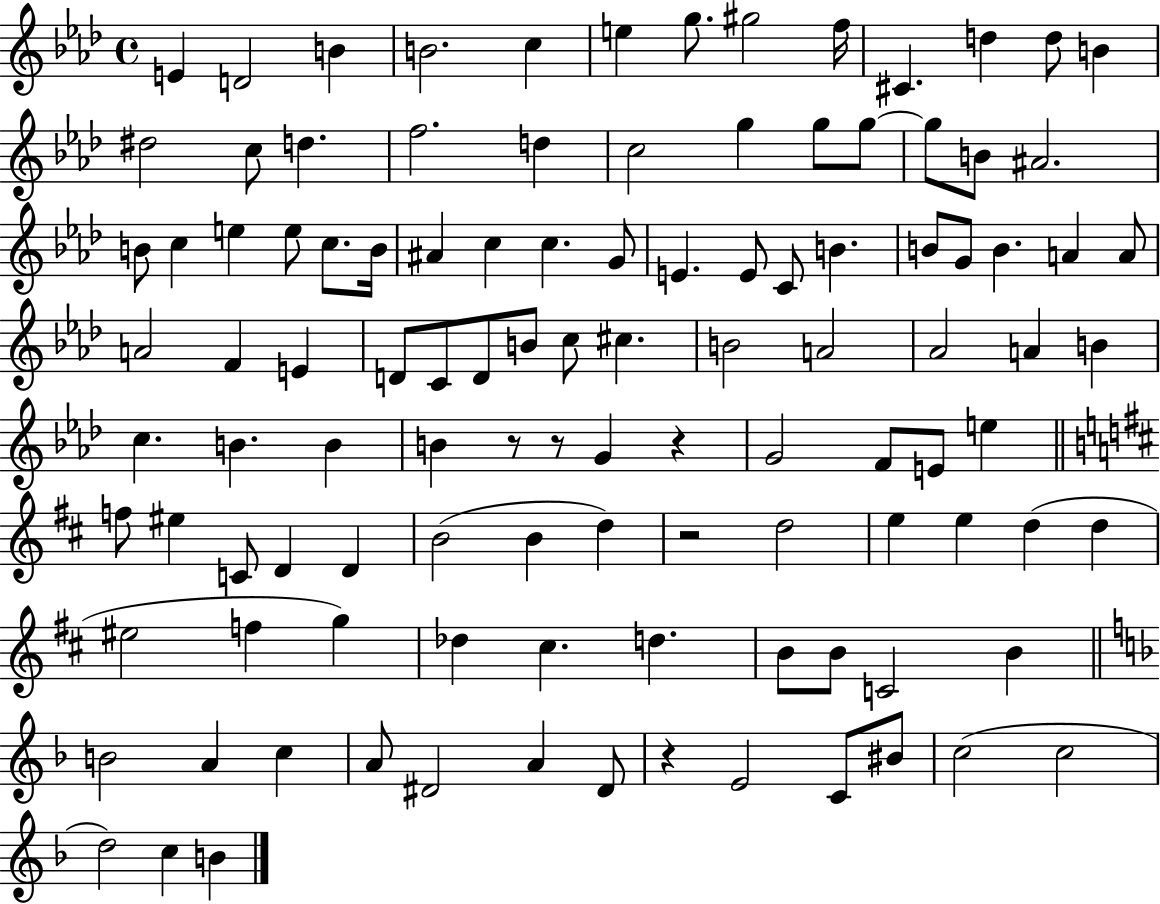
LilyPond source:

{
  \clef treble
  \time 4/4
  \defaultTimeSignature
  \key aes \major
  e'4 d'2 b'4 | b'2. c''4 | e''4 g''8. gis''2 f''16 | cis'4. d''4 d''8 b'4 | \break dis''2 c''8 d''4. | f''2. d''4 | c''2 g''4 g''8 g''8~ | g''8 b'8 ais'2. | \break b'8 c''4 e''4 e''8 c''8. b'16 | ais'4 c''4 c''4. g'8 | e'4. e'8 c'8 b'4. | b'8 g'8 b'4. a'4 a'8 | \break a'2 f'4 e'4 | d'8 c'8 d'8 b'8 c''8 cis''4. | b'2 a'2 | aes'2 a'4 b'4 | \break c''4. b'4. b'4 | b'4 r8 r8 g'4 r4 | g'2 f'8 e'8 e''4 | \bar "||" \break \key d \major f''8 eis''4 c'8 d'4 d'4 | b'2( b'4 d''4) | r2 d''2 | e''4 e''4 d''4( d''4 | \break eis''2 f''4 g''4) | des''4 cis''4. d''4. | b'8 b'8 c'2 b'4 | \bar "||" \break \key f \major b'2 a'4 c''4 | a'8 dis'2 a'4 dis'8 | r4 e'2 c'8 bis'8 | c''2( c''2 | \break d''2) c''4 b'4 | \bar "|."
}